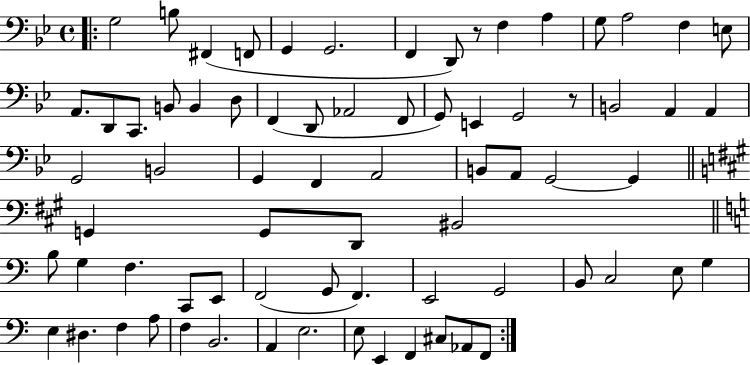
{
  \clef bass
  \time 4/4
  \defaultTimeSignature
  \key bes \major
  \repeat volta 2 { \bar ".|:" g2 b8 fis,4( f,8 | g,4 g,2. | f,4 d,8) r8 f4 a4 | g8 a2 f4 e8 | \break a,8. d,8 c,8. b,8 b,4 d8 | f,4( d,8 aes,2 f,8 | g,8) e,4 g,2 r8 | b,2 a,4 a,4 | \break g,2 b,2 | g,4 f,4 a,2 | b,8 a,8 g,2~ g,4 | \bar "||" \break \key a \major g,4 g,8 d,8 bis,2 | \bar "||" \break \key c \major b8 g4 f4. c,8 e,8 | f,2( g,8 f,4.) | e,2 g,2 | b,8 c2 e8 g4 | \break e4 dis4. f4 a8 | f4 b,2. | a,4 e2. | e8 e,4 f,4 cis8 aes,8 f,8 | \break }
}